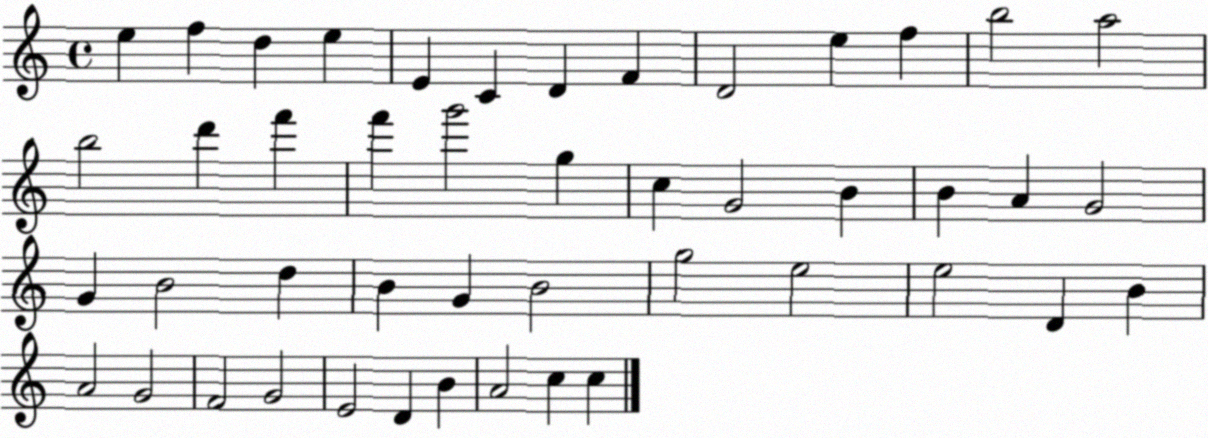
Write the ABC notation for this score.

X:1
T:
M:C
L:1/8
K:C
e2 f2 d2 e2 | E2 C2 D2 F2 | D4 e2 f2 | b4 a4 |
b4 d'2 f'2 | f'2 g'4 g2 | c2 G4 B2 | B2 A2 G4 |
G2 B4 d2 | B2 G2 B4 | g4 e4 | e4 D2 B2 |
A4 G4 | F4 G4 | E4 D2 B2 | A4 c2 c2 |]